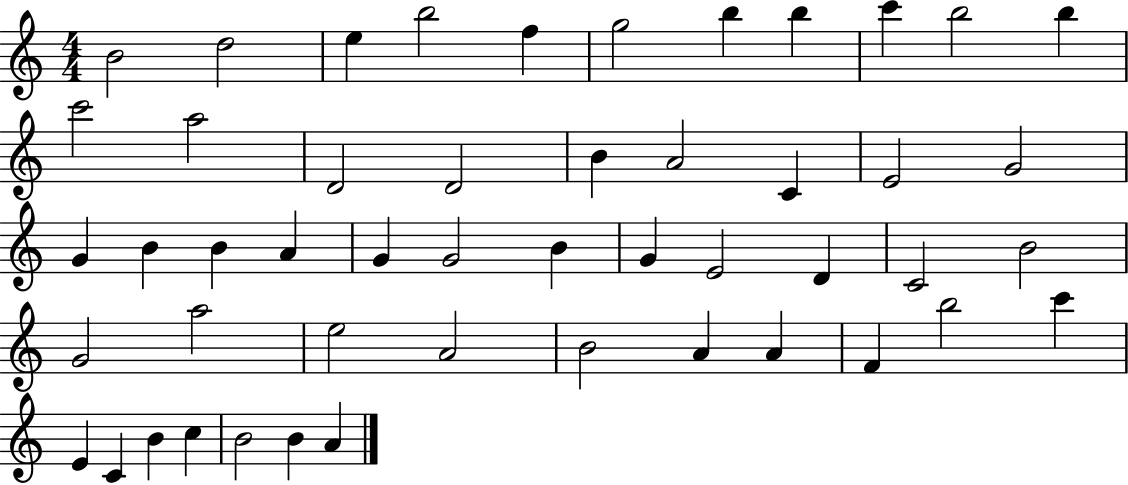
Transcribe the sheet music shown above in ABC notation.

X:1
T:
M:4/4
L:1/8
K:C
B4 d4 | e2 b4 f2 | g4 b2 b2 | c'2 b4 b2 |
c'4 a4 | D4 D4 | B2 A4 C2 | E4 G4 |
G2 B2 B2 A2 | G2 G4 B2 | G2 E4 D2 | C4 B4 |
G4 a4 | e4 A4 | B4 A2 A2 | F2 b4 c'2 |
E2 C2 B2 c2 | B4 B2 A2 |]